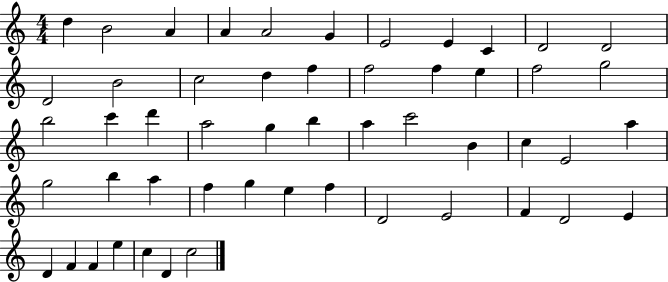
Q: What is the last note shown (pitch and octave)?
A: C5